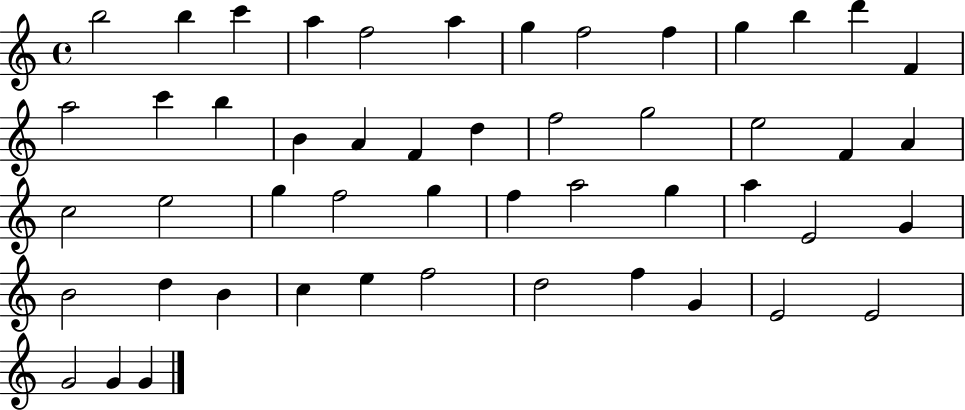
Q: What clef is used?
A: treble